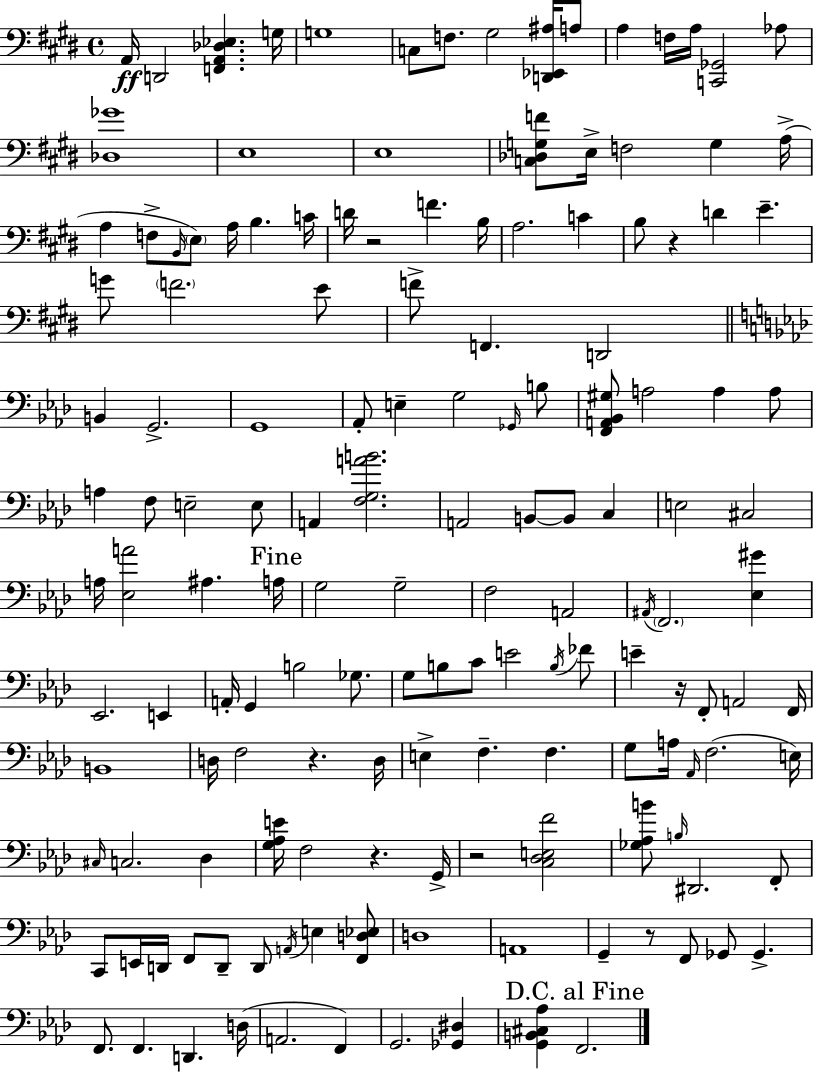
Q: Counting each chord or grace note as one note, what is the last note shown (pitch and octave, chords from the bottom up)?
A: F2